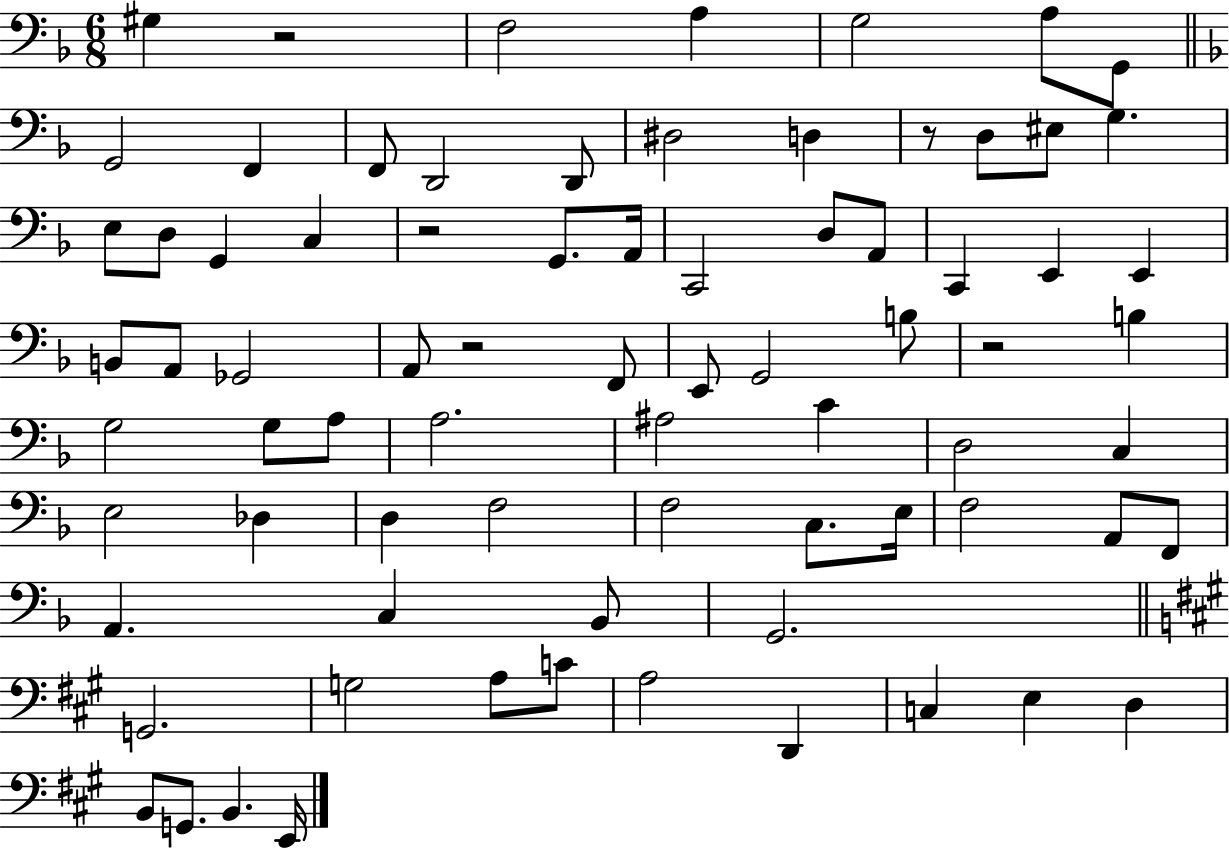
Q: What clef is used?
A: bass